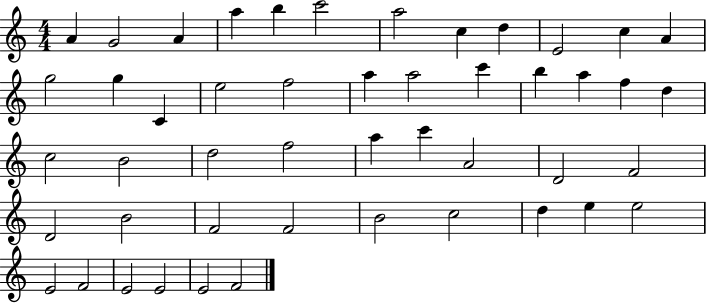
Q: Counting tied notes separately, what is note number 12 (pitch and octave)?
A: A4